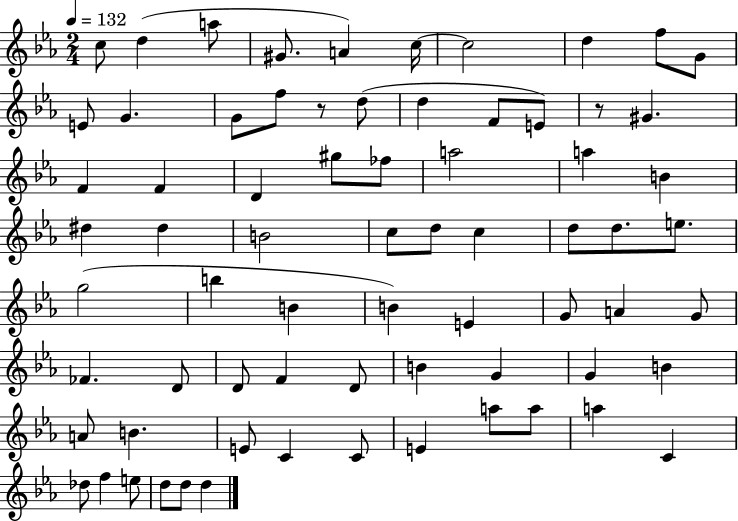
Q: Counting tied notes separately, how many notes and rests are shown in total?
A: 71